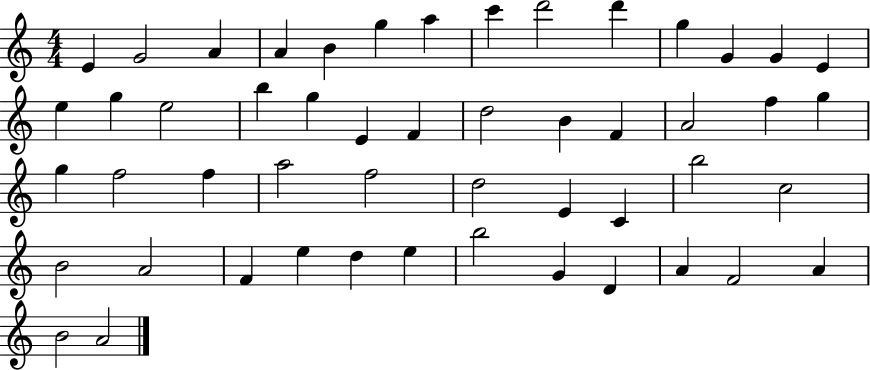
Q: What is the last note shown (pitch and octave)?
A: A4